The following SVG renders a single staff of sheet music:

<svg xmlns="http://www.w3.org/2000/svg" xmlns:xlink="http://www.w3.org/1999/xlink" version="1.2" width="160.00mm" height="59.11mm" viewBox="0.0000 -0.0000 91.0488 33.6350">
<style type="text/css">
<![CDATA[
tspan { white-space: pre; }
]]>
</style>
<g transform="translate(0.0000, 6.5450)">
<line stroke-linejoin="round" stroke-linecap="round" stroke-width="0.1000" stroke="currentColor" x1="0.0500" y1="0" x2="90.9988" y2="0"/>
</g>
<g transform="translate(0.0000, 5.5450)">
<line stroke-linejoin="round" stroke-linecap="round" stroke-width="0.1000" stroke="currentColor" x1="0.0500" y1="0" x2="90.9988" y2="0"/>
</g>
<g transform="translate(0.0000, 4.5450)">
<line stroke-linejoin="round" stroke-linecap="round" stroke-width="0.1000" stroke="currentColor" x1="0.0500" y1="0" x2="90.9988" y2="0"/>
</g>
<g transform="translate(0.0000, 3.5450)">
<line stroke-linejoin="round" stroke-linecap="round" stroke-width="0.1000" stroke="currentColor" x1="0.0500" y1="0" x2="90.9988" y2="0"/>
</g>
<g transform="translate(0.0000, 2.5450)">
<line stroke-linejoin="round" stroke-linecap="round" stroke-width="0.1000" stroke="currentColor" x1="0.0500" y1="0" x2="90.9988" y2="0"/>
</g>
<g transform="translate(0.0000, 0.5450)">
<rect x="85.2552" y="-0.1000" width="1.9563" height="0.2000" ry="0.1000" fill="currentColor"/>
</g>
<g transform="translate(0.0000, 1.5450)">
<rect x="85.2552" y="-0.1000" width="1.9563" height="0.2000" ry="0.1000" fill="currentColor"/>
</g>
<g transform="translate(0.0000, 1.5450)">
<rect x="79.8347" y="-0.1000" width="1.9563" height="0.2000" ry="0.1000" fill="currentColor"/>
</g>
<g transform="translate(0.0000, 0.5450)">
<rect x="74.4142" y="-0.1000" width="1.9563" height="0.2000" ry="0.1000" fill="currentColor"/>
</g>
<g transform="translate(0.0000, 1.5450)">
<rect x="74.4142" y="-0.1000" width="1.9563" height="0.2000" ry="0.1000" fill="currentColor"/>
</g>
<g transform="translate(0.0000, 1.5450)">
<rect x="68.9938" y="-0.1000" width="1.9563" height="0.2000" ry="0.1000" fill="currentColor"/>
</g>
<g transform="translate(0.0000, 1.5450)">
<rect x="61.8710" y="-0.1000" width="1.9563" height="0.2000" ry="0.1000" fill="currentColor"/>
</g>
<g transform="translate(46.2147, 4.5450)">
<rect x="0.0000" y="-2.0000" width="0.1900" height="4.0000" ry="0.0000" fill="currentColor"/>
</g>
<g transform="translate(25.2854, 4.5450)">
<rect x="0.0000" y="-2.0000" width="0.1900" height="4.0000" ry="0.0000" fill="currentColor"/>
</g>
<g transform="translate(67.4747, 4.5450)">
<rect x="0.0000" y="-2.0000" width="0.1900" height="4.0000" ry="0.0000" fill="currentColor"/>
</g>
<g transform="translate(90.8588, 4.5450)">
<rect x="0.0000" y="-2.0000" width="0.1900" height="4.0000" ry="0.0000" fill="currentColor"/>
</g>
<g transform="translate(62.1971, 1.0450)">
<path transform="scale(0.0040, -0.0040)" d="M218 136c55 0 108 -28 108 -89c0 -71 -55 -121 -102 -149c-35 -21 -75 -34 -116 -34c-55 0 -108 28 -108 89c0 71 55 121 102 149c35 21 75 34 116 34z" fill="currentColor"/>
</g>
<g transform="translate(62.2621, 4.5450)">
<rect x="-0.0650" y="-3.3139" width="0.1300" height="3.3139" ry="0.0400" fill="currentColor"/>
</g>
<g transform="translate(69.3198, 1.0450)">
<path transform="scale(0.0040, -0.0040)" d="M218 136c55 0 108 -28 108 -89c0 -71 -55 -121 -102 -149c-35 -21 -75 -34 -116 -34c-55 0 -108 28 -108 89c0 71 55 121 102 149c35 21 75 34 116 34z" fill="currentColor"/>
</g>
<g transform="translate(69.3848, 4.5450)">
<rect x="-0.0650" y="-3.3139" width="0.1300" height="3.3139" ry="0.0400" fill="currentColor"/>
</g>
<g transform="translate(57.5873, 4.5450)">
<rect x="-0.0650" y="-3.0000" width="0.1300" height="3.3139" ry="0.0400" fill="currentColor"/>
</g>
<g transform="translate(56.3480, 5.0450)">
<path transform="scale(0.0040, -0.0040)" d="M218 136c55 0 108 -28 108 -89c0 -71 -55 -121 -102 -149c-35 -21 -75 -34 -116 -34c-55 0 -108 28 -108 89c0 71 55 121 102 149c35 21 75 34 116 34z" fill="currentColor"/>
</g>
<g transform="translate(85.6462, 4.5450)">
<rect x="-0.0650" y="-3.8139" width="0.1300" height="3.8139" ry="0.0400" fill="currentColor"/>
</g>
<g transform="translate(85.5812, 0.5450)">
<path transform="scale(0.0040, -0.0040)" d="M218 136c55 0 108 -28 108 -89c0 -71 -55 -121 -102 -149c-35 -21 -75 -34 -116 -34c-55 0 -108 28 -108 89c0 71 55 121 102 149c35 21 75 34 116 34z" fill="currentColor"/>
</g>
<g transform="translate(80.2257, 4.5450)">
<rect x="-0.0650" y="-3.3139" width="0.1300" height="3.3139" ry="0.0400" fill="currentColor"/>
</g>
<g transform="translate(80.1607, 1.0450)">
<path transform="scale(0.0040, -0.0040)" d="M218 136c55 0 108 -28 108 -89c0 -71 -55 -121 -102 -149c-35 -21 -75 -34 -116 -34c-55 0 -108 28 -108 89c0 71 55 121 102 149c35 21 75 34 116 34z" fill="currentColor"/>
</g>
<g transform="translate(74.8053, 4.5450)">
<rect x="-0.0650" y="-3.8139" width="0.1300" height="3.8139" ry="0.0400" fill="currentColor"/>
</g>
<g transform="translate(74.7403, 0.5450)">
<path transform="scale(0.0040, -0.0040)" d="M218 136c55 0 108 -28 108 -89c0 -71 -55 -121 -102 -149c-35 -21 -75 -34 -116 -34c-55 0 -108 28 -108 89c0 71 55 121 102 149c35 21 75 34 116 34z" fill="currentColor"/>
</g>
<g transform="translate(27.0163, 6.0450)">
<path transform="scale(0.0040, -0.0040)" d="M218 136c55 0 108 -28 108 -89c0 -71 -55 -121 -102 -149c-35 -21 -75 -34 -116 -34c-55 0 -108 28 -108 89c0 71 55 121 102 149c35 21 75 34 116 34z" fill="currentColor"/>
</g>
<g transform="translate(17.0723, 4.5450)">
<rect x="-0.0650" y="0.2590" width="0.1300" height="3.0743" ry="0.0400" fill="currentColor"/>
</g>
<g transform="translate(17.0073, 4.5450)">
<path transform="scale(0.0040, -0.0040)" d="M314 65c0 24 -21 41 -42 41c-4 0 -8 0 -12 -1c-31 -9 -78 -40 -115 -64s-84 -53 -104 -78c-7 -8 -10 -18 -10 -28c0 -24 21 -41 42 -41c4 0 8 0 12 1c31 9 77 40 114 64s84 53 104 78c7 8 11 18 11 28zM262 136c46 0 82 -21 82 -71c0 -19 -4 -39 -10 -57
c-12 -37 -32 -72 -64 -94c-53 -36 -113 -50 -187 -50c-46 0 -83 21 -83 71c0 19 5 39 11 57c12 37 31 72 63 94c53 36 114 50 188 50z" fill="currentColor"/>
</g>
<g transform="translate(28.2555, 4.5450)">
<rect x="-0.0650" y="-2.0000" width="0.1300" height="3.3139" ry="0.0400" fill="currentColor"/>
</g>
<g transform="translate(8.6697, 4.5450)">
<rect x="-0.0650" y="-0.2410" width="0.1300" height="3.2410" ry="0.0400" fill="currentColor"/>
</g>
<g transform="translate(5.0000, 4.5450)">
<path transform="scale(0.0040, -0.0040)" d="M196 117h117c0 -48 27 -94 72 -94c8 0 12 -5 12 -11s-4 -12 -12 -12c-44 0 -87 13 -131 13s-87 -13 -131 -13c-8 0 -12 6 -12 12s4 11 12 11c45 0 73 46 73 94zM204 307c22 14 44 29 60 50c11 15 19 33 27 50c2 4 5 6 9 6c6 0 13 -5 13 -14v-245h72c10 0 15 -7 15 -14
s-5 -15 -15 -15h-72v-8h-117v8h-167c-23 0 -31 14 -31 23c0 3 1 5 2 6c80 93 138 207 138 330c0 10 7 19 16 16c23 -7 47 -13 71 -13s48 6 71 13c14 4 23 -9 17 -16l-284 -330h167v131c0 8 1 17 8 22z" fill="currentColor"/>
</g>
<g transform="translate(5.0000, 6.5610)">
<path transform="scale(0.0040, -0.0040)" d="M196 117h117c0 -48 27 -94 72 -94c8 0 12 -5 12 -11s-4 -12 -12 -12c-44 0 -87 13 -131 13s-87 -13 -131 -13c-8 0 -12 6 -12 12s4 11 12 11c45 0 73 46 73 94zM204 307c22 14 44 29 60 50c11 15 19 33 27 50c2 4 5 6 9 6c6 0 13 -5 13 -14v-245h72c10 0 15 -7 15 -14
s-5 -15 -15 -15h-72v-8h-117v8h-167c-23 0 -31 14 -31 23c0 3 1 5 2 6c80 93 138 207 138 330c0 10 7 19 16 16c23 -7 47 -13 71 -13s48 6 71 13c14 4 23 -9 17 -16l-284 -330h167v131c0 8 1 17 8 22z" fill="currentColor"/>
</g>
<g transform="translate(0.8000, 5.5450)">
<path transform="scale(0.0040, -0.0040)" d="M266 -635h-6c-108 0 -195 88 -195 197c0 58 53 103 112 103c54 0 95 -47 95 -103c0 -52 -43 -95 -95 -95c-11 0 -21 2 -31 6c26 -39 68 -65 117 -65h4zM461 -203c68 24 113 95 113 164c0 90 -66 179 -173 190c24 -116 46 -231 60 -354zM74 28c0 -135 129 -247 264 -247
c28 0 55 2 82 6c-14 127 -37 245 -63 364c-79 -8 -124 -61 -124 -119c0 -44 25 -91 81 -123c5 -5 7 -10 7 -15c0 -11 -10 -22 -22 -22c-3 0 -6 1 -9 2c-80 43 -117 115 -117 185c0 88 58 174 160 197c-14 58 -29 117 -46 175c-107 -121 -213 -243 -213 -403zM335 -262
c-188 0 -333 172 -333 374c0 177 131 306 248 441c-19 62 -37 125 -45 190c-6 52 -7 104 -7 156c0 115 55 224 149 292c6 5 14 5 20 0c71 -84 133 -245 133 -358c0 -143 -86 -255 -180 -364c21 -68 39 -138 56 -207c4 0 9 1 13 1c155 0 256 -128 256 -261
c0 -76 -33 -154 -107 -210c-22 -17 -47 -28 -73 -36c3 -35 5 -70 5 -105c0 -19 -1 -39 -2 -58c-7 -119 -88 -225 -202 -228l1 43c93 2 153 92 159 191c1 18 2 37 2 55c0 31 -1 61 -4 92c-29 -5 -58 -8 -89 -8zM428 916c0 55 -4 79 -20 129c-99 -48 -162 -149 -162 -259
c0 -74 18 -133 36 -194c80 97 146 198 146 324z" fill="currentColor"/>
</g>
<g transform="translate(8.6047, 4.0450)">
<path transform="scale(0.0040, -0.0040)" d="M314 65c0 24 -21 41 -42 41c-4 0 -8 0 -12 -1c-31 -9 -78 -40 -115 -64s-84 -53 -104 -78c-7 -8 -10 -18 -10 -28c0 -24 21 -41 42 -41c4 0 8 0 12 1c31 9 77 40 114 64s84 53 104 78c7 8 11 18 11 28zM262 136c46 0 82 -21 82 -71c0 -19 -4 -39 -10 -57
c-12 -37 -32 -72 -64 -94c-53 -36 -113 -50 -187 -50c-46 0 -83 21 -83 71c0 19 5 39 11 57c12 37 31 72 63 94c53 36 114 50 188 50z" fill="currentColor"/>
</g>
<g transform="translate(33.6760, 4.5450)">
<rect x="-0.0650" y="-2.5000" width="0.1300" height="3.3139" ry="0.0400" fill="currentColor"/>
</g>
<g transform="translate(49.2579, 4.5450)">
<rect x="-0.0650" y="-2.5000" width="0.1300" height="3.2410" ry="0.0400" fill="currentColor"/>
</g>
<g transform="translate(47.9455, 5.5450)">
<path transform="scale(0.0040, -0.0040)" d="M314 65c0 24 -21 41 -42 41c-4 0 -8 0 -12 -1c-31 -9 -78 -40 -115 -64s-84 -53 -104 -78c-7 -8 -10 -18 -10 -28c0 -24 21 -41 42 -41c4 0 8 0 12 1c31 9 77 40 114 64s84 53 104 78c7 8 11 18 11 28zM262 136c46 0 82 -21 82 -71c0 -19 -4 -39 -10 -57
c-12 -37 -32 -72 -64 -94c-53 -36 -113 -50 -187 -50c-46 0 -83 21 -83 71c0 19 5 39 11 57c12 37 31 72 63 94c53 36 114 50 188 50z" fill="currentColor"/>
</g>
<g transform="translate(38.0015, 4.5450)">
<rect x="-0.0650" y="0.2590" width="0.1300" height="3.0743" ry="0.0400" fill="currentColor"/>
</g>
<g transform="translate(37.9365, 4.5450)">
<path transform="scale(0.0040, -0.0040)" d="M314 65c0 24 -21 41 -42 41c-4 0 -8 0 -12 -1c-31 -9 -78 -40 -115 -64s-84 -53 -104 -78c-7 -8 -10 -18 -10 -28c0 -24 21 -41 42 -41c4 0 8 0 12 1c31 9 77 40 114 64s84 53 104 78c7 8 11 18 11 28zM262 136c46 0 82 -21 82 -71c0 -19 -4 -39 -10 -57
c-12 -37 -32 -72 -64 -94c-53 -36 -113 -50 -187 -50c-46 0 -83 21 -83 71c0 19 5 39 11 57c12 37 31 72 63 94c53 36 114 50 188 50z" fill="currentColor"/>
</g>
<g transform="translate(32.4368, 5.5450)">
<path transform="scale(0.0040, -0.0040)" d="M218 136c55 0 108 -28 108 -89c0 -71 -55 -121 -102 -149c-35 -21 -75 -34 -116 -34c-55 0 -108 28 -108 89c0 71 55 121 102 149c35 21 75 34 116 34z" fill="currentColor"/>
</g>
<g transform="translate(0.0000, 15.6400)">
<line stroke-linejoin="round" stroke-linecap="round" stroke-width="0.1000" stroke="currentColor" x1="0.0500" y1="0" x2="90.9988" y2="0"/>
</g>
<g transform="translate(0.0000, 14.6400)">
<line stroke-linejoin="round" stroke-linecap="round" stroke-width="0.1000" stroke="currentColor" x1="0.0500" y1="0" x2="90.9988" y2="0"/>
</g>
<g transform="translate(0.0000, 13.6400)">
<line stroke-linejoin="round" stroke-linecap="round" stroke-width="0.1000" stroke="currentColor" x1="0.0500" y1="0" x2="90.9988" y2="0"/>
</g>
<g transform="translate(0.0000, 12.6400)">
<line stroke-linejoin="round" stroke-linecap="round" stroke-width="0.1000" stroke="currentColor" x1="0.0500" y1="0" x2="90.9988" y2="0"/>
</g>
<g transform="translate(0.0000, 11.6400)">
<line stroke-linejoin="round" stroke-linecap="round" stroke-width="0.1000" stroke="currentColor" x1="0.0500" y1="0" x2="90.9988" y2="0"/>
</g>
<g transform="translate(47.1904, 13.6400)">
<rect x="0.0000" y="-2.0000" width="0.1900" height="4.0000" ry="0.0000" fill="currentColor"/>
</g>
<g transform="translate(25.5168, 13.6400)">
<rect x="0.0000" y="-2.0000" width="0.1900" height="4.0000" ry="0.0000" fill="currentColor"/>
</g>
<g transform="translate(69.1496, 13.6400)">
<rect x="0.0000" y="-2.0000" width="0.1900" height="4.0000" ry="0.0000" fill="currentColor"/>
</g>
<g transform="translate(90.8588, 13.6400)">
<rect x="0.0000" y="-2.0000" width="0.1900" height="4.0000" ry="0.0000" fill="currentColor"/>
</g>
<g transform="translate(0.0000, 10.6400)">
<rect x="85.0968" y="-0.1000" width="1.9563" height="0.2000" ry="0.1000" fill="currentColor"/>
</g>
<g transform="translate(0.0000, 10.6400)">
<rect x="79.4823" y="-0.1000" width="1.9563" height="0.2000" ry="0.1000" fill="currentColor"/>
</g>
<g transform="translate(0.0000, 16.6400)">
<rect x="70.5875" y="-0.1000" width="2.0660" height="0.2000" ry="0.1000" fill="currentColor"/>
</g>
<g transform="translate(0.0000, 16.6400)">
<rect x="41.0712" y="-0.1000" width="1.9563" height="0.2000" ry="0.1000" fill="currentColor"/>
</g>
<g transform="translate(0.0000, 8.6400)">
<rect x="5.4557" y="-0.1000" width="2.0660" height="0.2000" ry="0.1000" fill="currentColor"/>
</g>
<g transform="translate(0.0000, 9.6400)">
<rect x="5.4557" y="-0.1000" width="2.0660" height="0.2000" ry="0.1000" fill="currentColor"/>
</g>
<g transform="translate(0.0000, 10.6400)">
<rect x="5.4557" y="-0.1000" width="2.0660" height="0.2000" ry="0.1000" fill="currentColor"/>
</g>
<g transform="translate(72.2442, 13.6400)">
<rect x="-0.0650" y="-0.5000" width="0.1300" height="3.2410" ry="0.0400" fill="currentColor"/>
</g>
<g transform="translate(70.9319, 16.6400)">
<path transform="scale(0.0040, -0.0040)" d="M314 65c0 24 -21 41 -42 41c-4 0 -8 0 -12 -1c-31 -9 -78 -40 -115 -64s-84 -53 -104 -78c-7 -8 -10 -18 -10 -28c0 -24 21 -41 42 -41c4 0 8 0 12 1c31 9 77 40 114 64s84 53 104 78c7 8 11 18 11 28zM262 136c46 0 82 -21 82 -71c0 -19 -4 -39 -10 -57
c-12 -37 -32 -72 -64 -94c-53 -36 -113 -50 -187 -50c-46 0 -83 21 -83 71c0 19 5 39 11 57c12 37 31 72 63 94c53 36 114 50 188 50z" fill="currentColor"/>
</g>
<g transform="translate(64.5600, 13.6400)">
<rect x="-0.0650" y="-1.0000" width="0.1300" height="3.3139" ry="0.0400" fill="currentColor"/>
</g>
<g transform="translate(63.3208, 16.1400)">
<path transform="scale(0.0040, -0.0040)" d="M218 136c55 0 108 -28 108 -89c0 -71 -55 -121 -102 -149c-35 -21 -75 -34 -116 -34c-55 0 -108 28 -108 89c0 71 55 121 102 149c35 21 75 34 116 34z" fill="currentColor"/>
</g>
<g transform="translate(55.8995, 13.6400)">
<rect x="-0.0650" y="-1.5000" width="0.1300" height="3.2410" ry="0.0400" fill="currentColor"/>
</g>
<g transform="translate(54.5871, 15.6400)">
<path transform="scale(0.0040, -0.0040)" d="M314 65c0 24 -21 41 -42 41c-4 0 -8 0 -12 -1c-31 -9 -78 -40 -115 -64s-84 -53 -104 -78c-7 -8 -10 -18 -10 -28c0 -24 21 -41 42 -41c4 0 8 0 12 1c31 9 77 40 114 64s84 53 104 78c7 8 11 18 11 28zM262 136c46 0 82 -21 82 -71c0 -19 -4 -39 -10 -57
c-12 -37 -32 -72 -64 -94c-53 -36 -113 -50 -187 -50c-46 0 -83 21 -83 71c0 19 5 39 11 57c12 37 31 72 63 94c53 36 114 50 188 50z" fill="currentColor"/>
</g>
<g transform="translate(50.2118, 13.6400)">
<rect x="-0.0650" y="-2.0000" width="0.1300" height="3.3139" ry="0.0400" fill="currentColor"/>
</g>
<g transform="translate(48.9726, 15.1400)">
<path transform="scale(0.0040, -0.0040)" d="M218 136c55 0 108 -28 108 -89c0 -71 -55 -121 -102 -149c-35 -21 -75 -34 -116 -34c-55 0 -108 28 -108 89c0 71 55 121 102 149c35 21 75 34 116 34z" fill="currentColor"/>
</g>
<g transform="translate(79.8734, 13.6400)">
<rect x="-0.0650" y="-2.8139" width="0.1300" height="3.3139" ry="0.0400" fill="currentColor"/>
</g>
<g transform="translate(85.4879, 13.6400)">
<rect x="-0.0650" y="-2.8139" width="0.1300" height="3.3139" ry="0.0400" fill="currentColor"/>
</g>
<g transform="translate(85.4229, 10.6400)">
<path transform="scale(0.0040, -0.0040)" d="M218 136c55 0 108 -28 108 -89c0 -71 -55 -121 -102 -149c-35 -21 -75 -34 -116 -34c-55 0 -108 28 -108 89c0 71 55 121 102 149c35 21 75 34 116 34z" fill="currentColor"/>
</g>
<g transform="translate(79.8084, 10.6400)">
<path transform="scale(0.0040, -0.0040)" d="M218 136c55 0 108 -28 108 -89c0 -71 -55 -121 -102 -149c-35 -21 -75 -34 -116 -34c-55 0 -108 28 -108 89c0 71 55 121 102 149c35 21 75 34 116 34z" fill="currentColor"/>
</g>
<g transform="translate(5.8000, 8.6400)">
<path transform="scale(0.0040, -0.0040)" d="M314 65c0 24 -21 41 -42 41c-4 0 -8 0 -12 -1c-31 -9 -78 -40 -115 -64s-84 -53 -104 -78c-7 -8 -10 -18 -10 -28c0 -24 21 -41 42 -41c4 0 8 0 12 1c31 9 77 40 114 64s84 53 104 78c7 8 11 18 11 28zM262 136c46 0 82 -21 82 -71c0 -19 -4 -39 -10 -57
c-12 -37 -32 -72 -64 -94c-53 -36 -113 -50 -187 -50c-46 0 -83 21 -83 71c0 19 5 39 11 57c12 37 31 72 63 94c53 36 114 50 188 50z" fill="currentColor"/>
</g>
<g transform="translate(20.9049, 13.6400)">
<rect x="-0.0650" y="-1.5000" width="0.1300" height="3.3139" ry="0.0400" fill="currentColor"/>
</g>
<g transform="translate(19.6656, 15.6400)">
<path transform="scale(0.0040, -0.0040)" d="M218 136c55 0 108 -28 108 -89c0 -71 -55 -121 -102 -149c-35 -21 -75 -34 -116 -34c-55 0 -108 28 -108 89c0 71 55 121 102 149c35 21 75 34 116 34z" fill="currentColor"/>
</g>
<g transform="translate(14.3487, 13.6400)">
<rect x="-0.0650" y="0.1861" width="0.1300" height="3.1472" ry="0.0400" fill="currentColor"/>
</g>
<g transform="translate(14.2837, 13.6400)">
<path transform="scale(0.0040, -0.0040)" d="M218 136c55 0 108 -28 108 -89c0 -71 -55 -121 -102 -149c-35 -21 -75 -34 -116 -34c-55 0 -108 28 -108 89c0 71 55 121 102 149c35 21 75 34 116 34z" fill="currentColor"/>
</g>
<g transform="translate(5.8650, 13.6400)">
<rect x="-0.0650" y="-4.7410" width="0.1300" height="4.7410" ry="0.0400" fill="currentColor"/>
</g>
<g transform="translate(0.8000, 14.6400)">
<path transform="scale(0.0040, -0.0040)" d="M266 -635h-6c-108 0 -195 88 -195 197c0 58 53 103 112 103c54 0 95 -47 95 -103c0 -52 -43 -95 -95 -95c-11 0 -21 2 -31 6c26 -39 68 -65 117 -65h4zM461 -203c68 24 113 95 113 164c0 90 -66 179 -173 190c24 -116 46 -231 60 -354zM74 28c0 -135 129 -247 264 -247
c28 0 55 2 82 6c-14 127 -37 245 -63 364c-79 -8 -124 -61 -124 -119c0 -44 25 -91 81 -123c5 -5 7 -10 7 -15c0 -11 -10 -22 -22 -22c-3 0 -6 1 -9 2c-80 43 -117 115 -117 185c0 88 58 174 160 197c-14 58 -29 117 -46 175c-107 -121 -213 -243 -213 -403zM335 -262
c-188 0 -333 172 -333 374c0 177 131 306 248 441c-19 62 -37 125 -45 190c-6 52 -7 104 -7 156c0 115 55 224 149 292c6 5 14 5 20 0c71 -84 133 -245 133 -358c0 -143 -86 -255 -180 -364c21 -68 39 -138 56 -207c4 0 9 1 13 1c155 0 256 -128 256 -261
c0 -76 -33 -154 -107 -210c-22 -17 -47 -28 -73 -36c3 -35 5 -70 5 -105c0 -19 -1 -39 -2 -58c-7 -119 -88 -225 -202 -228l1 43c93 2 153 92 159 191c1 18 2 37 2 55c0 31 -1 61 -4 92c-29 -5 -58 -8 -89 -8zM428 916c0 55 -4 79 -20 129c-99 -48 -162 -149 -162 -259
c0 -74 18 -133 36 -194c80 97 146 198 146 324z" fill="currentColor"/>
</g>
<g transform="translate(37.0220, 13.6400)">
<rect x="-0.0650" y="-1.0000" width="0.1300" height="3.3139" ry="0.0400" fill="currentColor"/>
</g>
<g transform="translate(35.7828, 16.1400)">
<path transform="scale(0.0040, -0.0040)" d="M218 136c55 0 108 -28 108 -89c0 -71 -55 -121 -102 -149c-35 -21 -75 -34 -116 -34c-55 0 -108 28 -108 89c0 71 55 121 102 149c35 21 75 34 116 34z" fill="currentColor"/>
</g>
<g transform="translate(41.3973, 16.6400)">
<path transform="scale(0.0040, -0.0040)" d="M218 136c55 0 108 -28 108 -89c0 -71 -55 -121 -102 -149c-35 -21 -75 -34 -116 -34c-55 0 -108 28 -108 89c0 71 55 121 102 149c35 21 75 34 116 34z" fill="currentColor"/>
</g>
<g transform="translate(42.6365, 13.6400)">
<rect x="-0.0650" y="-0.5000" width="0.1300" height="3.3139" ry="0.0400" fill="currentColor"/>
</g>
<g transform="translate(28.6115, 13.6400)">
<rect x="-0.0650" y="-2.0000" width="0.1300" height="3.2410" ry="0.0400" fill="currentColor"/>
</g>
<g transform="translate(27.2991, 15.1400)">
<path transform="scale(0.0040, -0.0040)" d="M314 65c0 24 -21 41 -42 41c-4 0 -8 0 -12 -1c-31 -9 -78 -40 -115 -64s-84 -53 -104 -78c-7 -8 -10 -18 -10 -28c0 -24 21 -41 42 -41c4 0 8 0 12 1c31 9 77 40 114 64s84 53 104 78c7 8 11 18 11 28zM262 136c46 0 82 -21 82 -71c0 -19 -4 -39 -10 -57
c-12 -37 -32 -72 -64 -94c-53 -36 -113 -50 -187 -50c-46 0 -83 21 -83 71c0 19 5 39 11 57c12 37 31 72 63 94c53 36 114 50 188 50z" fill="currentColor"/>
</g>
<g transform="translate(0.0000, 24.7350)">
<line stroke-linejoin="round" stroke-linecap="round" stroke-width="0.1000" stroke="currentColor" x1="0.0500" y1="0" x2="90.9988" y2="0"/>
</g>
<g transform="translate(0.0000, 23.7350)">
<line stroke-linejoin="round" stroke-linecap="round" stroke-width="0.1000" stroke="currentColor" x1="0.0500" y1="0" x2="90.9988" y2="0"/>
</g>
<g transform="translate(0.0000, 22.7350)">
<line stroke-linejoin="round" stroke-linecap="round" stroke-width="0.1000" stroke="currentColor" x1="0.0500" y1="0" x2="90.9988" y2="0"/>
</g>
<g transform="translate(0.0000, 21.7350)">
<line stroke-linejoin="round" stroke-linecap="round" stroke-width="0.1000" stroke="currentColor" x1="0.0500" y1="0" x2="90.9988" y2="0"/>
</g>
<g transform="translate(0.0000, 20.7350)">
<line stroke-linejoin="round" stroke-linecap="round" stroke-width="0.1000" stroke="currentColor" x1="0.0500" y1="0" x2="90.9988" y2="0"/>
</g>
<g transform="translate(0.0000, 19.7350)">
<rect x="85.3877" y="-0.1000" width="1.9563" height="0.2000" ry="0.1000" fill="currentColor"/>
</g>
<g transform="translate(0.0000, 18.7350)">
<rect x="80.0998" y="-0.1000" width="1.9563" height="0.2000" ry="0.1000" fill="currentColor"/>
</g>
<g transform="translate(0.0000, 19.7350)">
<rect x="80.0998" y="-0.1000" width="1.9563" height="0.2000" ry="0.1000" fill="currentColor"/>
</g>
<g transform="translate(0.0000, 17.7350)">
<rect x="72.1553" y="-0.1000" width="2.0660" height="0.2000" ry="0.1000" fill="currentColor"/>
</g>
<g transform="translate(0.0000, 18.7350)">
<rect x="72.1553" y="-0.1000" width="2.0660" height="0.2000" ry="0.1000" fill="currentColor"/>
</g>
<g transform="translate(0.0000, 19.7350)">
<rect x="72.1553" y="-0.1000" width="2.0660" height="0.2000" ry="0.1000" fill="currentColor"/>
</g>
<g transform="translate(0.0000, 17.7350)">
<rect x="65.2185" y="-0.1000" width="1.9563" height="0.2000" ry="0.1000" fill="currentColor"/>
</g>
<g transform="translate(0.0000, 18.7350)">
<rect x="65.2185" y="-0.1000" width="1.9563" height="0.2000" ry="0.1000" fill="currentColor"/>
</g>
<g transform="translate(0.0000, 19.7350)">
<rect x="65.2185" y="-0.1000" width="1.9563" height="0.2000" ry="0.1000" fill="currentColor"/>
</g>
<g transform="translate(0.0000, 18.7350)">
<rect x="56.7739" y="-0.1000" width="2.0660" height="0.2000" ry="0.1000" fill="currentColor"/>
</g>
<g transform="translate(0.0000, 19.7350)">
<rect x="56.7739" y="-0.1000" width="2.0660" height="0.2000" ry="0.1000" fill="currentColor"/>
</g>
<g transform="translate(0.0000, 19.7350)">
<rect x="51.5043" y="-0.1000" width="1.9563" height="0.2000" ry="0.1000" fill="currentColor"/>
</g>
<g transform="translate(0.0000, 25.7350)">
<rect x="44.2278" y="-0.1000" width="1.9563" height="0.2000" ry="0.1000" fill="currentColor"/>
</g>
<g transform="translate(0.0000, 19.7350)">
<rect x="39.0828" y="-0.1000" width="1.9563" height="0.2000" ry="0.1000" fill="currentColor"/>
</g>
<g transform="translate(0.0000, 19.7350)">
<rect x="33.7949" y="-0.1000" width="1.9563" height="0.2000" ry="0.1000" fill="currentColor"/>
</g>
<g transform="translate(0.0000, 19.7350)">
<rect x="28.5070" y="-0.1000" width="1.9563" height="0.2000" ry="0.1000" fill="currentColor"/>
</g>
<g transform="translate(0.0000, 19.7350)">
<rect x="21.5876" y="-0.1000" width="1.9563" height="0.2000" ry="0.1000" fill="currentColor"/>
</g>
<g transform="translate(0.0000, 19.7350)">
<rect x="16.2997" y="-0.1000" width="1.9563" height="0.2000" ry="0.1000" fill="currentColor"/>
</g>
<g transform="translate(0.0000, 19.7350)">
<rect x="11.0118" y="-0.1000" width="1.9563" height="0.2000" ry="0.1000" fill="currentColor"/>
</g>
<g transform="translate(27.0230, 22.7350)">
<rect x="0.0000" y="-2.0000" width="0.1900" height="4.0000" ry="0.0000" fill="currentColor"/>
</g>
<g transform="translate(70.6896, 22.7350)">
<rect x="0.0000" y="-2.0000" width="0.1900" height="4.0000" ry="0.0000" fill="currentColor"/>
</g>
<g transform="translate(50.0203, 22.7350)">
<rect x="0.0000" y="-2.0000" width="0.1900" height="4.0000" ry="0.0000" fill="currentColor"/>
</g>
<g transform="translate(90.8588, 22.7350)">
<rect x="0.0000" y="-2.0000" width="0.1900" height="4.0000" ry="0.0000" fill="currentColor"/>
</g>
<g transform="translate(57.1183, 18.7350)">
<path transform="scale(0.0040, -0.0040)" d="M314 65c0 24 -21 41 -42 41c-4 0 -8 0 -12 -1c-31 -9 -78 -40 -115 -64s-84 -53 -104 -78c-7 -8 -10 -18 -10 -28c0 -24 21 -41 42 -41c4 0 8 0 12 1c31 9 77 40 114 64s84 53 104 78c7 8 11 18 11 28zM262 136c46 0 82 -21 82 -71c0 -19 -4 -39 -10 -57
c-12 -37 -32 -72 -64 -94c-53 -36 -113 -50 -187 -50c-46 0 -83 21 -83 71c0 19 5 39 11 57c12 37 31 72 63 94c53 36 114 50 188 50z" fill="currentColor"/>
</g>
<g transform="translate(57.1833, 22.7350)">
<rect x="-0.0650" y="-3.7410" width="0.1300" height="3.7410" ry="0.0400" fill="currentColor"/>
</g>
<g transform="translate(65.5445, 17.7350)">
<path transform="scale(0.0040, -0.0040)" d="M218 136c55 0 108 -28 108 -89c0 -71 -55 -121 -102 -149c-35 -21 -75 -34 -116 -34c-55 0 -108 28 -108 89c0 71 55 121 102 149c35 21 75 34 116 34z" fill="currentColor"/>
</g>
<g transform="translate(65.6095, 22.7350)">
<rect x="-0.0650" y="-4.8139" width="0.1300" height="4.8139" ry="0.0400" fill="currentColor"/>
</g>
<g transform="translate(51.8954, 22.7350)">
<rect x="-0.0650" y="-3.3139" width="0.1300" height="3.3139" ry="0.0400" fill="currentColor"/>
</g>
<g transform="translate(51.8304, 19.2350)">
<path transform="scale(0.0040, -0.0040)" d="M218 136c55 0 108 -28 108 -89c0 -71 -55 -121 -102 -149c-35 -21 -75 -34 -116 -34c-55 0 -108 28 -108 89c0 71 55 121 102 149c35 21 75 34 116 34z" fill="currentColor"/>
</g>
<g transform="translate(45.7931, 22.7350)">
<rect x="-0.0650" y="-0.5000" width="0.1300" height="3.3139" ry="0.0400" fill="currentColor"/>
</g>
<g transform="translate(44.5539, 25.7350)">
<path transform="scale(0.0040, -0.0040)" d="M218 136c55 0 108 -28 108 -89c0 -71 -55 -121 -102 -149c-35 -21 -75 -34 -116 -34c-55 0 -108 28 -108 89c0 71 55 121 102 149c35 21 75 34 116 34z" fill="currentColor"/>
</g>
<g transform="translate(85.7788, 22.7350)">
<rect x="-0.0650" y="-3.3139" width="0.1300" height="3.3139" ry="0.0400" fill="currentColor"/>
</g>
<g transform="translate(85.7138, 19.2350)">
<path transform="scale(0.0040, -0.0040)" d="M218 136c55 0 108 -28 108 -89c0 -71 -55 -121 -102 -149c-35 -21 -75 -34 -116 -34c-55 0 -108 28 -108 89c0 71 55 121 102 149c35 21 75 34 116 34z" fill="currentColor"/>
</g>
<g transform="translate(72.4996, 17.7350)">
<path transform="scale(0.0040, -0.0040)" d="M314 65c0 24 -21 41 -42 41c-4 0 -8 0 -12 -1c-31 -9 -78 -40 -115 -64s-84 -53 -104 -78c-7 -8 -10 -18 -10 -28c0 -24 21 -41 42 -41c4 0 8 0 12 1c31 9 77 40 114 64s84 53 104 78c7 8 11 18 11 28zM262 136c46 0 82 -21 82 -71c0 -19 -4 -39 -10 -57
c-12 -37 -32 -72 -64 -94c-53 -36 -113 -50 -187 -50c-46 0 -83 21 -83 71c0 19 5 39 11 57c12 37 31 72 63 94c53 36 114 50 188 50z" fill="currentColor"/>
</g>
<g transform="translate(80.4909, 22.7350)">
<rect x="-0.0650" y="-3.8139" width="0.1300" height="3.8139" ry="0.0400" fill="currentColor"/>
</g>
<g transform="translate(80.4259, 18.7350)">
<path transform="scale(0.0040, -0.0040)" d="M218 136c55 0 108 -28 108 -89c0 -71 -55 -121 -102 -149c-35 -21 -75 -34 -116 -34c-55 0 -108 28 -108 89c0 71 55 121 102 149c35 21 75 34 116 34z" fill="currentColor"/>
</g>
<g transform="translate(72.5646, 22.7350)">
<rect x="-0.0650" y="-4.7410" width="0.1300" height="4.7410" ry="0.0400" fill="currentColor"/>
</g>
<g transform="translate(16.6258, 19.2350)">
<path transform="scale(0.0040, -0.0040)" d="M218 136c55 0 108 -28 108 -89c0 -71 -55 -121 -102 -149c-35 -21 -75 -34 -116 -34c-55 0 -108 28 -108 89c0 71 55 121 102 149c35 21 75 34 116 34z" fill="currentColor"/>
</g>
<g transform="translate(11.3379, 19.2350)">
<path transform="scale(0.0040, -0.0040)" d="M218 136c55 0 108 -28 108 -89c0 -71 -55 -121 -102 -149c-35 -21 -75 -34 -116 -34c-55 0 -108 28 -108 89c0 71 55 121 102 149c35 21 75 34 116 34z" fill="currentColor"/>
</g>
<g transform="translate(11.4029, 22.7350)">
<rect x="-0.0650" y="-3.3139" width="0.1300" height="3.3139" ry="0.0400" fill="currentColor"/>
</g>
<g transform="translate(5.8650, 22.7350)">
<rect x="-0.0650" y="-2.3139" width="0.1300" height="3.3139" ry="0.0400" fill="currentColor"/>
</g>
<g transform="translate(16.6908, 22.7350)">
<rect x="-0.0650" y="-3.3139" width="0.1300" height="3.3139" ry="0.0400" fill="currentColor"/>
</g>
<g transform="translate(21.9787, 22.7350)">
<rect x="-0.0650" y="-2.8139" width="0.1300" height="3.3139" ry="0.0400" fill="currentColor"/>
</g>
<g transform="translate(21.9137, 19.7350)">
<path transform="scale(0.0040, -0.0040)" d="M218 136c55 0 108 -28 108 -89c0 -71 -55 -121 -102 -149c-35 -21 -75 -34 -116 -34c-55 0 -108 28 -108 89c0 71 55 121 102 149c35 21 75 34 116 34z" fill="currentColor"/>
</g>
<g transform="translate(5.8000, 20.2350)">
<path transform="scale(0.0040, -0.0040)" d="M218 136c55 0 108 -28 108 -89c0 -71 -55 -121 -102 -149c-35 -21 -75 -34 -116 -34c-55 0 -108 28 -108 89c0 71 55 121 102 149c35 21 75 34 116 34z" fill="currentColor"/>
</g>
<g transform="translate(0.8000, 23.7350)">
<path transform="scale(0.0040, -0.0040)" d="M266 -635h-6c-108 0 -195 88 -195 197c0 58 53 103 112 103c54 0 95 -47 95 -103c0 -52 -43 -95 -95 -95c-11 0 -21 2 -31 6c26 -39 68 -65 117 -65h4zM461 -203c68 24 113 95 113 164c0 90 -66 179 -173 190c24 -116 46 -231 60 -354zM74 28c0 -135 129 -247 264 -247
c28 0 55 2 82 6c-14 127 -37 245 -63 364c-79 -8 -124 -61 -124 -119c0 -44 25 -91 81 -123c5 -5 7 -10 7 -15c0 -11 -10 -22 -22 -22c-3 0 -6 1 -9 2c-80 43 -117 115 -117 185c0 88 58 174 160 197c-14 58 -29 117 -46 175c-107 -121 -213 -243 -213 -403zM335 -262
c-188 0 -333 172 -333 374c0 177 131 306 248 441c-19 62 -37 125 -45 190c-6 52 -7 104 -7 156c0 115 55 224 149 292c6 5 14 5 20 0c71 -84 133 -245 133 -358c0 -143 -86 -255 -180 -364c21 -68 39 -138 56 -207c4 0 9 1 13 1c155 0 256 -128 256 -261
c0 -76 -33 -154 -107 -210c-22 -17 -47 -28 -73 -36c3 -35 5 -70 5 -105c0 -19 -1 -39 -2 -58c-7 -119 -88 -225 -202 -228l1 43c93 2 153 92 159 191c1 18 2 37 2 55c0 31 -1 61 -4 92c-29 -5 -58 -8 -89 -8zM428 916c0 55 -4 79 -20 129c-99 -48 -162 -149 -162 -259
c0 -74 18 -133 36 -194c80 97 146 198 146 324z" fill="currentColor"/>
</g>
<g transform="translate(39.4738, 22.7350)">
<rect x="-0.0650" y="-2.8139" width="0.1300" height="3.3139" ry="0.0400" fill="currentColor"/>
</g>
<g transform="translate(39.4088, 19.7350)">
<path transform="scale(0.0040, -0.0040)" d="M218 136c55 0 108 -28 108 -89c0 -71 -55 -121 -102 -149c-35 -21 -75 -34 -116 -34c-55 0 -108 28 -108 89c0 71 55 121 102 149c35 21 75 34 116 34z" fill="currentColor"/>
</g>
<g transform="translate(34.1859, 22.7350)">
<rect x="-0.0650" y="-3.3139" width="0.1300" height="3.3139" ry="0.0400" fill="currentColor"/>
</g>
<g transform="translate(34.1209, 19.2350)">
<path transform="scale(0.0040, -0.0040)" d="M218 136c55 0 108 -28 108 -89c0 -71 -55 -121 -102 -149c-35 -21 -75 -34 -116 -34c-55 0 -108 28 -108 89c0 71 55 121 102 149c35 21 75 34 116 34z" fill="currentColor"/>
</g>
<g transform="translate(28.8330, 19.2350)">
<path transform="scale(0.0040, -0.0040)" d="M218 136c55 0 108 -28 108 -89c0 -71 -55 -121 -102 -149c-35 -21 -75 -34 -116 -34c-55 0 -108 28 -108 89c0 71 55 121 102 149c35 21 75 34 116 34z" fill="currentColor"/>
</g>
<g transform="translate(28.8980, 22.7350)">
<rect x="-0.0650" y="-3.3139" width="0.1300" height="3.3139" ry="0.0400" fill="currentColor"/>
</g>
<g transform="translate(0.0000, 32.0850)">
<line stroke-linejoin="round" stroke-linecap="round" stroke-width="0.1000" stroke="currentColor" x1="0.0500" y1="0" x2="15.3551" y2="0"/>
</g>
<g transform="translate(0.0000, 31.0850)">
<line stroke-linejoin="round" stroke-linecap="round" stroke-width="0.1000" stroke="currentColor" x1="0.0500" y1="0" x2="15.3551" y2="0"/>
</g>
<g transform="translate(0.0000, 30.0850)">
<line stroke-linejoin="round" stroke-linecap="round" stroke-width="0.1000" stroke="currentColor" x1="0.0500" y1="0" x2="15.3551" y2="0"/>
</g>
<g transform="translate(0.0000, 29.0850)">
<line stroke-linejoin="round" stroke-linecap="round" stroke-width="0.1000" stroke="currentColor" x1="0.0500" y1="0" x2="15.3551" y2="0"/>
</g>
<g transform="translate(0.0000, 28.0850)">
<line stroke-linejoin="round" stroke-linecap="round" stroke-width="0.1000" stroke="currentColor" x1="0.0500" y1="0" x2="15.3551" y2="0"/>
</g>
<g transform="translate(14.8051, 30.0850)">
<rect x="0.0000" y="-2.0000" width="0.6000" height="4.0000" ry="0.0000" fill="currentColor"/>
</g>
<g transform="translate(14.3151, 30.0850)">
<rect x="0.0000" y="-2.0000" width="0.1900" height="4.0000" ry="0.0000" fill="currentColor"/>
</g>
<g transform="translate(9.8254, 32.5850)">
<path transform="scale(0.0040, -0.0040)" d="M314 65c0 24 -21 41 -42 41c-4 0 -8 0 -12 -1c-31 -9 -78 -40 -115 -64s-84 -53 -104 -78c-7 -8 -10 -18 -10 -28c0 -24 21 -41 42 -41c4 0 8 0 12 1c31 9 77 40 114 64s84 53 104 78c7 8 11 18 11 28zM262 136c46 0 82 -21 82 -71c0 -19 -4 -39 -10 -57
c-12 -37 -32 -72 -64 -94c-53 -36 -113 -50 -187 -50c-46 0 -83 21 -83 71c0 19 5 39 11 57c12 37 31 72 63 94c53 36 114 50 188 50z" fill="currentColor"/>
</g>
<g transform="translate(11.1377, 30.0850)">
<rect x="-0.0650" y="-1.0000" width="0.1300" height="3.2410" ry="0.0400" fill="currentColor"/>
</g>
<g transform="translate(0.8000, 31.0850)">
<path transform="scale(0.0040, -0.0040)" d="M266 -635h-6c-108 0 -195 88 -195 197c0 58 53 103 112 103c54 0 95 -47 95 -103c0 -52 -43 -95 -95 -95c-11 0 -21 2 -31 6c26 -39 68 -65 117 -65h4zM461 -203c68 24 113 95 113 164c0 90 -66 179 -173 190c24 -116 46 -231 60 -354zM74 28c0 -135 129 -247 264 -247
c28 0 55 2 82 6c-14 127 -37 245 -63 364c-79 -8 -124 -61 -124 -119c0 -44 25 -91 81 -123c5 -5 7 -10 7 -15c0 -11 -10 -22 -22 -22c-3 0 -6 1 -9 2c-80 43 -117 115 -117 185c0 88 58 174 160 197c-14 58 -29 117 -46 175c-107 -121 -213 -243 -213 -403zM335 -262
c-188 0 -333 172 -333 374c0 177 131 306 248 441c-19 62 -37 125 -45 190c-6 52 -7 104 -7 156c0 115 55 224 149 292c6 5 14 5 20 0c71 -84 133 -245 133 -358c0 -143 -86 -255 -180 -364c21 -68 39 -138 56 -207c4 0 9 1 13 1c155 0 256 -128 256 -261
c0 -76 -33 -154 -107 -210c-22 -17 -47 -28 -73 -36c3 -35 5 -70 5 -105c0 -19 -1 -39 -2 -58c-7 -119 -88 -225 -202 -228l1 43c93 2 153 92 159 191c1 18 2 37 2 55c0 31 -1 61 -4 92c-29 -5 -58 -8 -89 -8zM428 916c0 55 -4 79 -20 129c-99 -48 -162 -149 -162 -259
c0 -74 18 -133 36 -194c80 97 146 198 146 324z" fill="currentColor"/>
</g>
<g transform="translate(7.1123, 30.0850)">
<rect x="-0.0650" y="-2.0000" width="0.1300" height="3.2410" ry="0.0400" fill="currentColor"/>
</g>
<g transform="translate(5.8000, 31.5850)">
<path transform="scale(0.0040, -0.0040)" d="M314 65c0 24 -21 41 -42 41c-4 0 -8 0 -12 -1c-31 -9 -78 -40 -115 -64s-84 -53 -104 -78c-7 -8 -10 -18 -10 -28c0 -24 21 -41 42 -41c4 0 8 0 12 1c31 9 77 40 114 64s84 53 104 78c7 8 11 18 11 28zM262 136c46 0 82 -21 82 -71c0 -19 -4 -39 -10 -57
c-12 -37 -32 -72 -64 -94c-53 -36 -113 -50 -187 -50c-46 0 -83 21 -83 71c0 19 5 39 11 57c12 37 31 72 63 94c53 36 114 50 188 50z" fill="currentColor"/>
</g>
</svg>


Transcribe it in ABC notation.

X:1
T:
M:4/4
L:1/8
K:C
c4 B4 | F2 G2 B4 | G4 A2 b2 | b2 c'2 b2 c'2 |
e'4 B2 E2 | F4 D2 C2 | F2 E4 D2 | C4 a2 a2 |
g2 b2 b2 a2 | b2 b2 a2 C2 | b2 c'4 e'2 | e'4 c'2 b2 |
F4 D4 |]